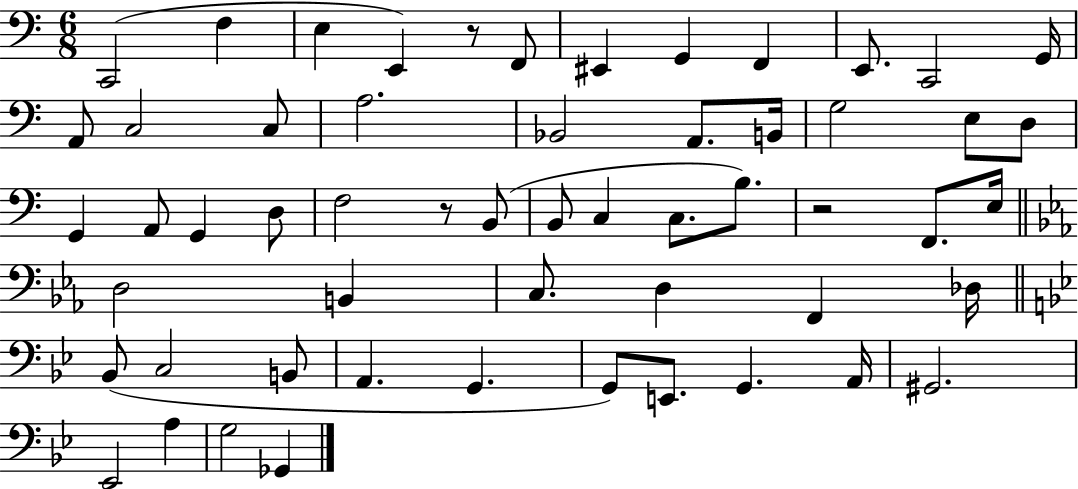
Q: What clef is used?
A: bass